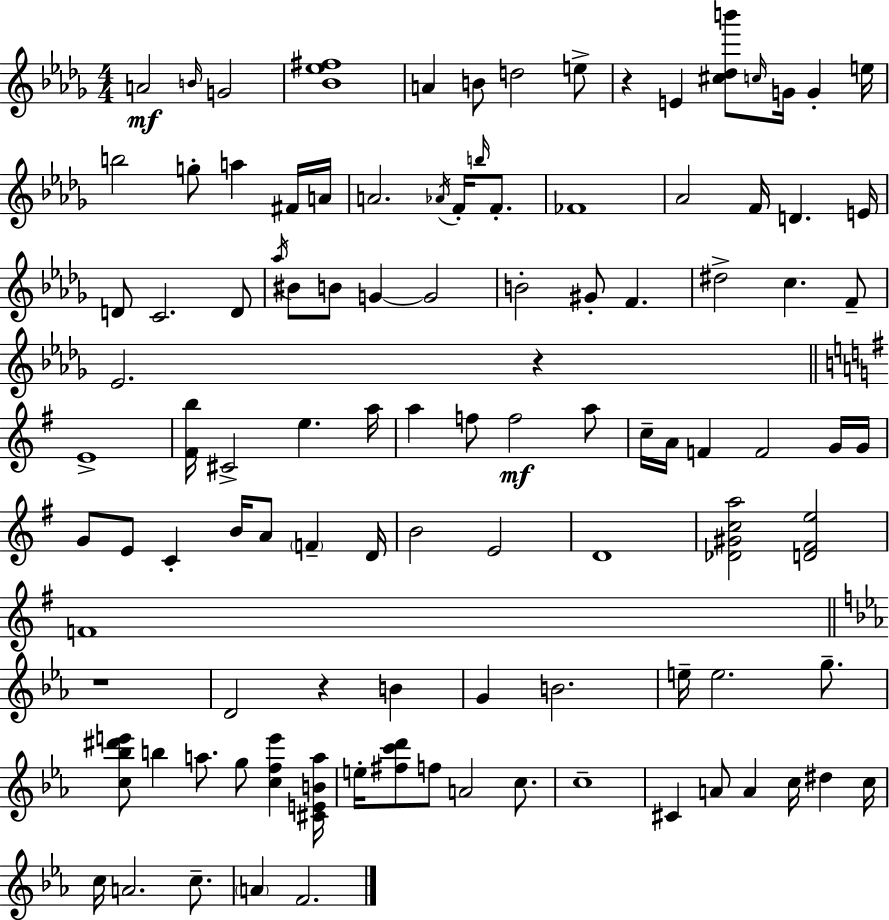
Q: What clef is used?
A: treble